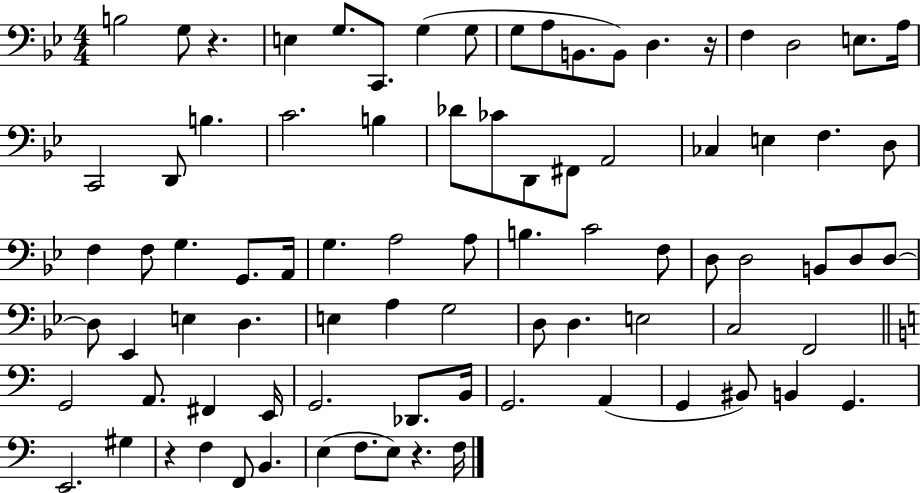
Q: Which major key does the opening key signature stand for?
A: Bb major